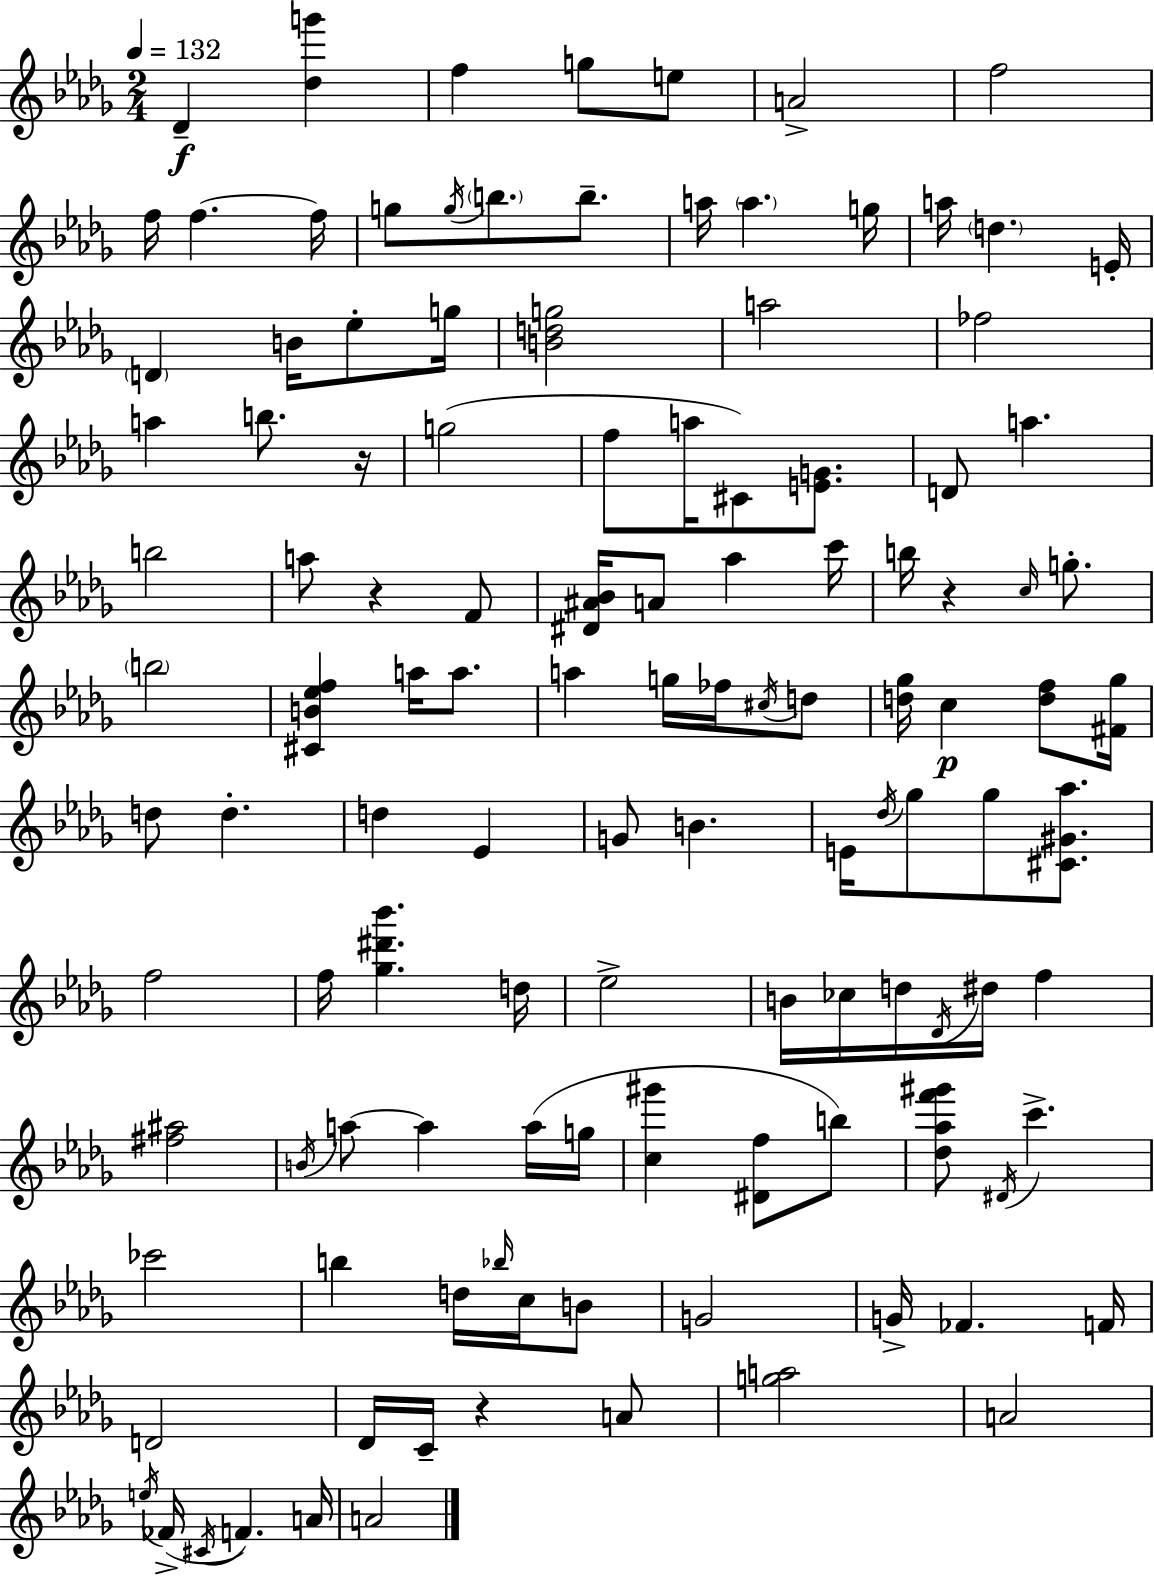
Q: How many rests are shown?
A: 4